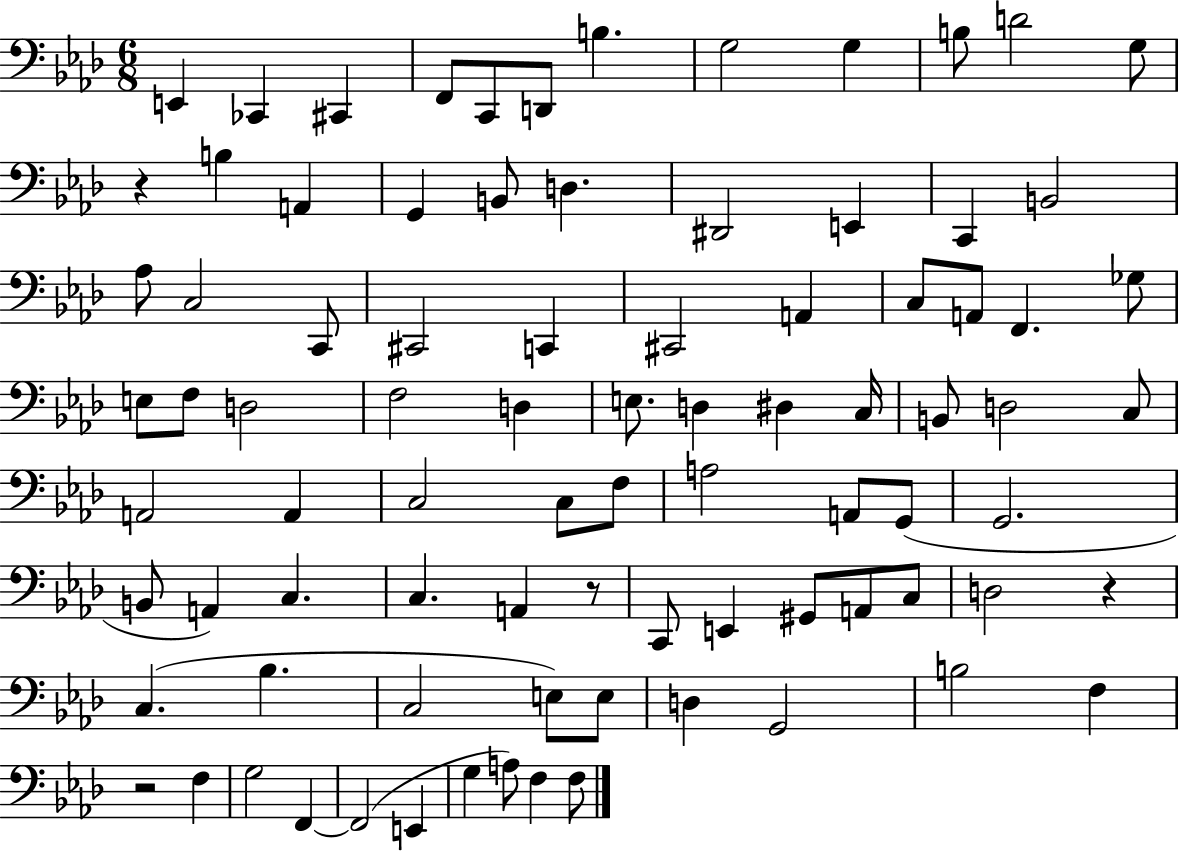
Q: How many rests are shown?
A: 4